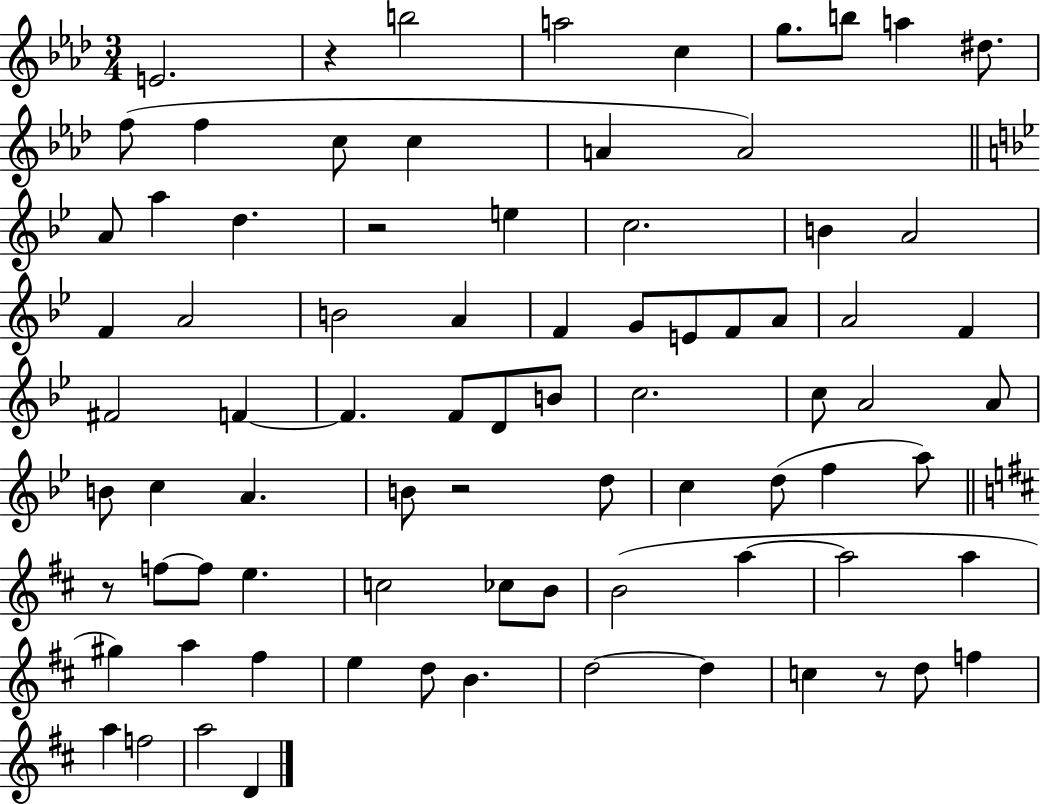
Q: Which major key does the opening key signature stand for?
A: Ab major